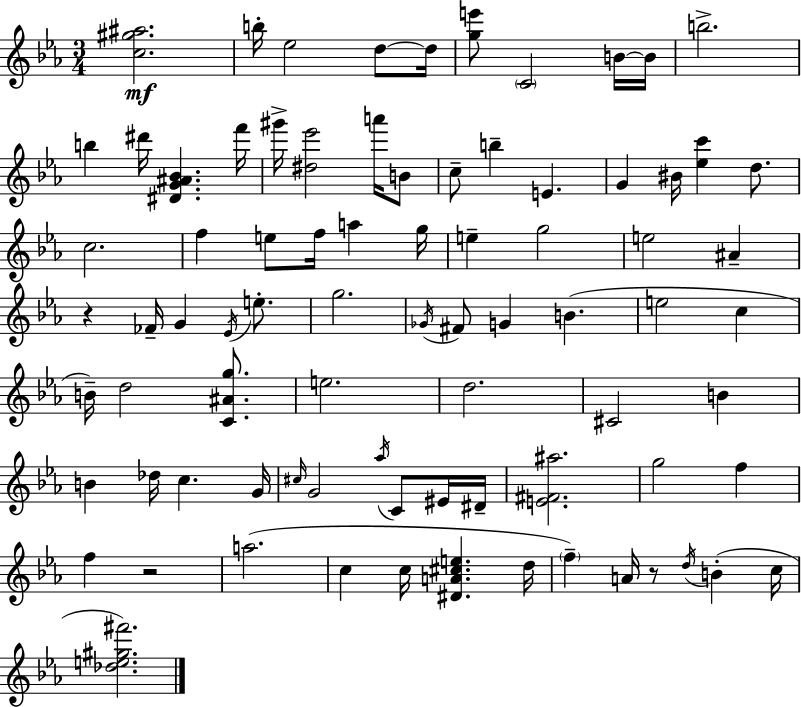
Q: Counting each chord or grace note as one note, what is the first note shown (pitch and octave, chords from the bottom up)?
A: [C5,G#5,A#5]